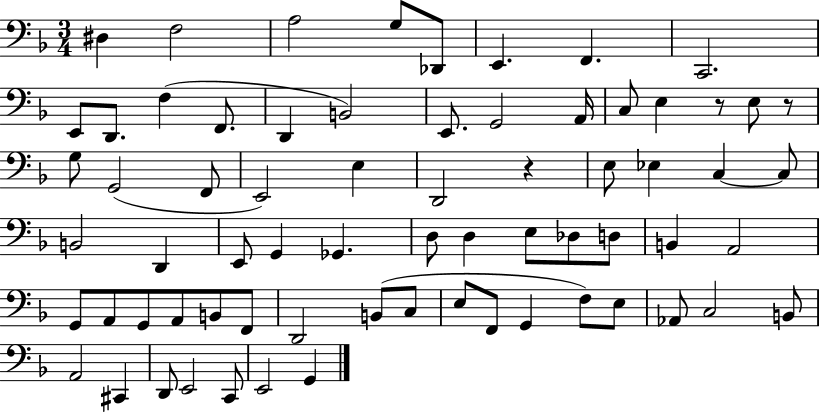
D#3/q F3/h A3/h G3/e Db2/e E2/q. F2/q. C2/h. E2/e D2/e. F3/q F2/e. D2/q B2/h E2/e. G2/h A2/s C3/e E3/q R/e E3/e R/e G3/e G2/h F2/e E2/h E3/q D2/h R/q E3/e Eb3/q C3/q C3/e B2/h D2/q E2/e G2/q Gb2/q. D3/e D3/q E3/e Db3/e D3/e B2/q A2/h G2/e A2/e G2/e A2/e B2/e F2/e D2/h B2/e C3/e E3/e F2/e G2/q F3/e E3/e Ab2/e C3/h B2/e A2/h C#2/q D2/e E2/h C2/e E2/h G2/q